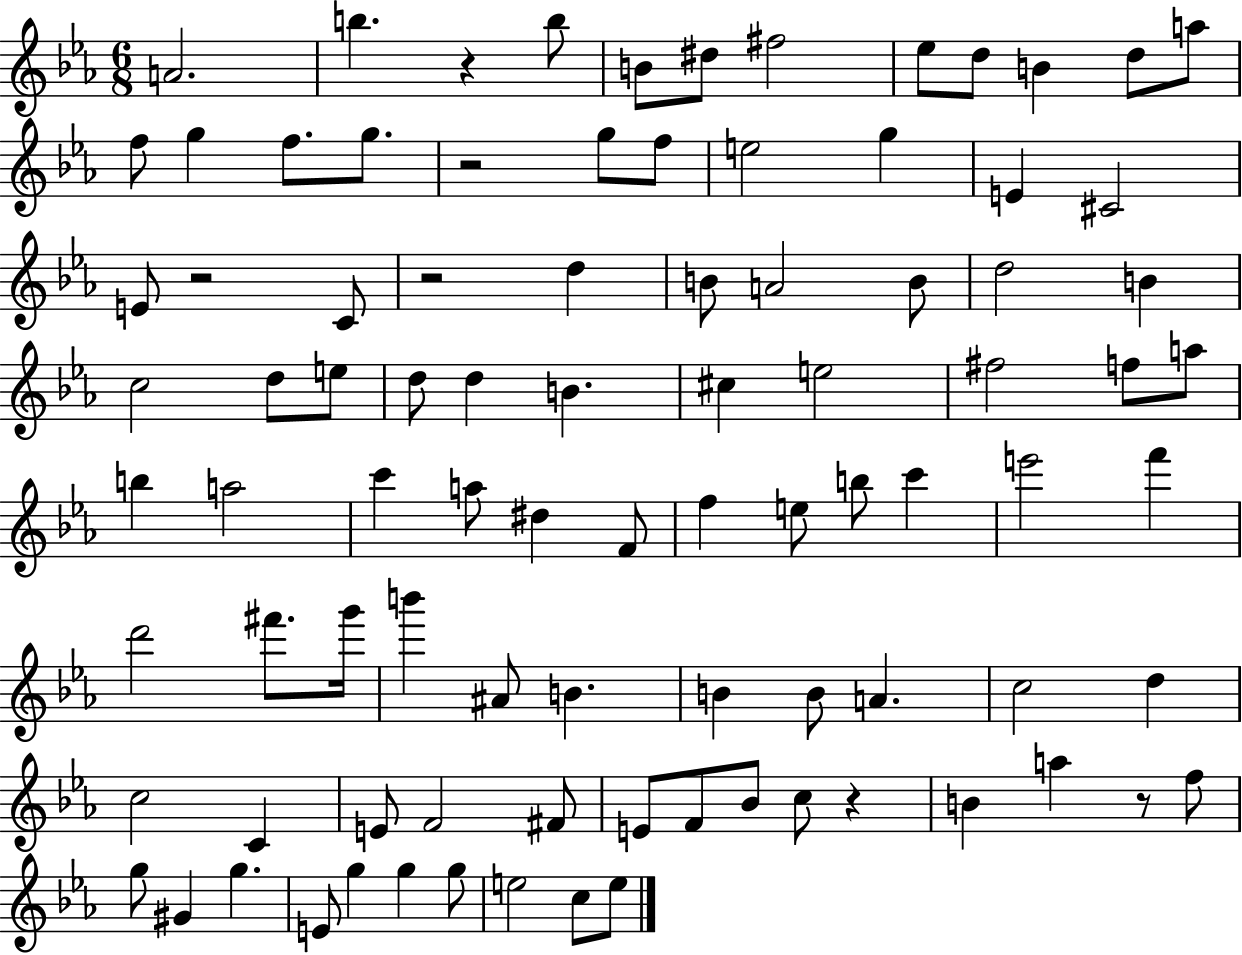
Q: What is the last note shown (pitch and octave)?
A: E5